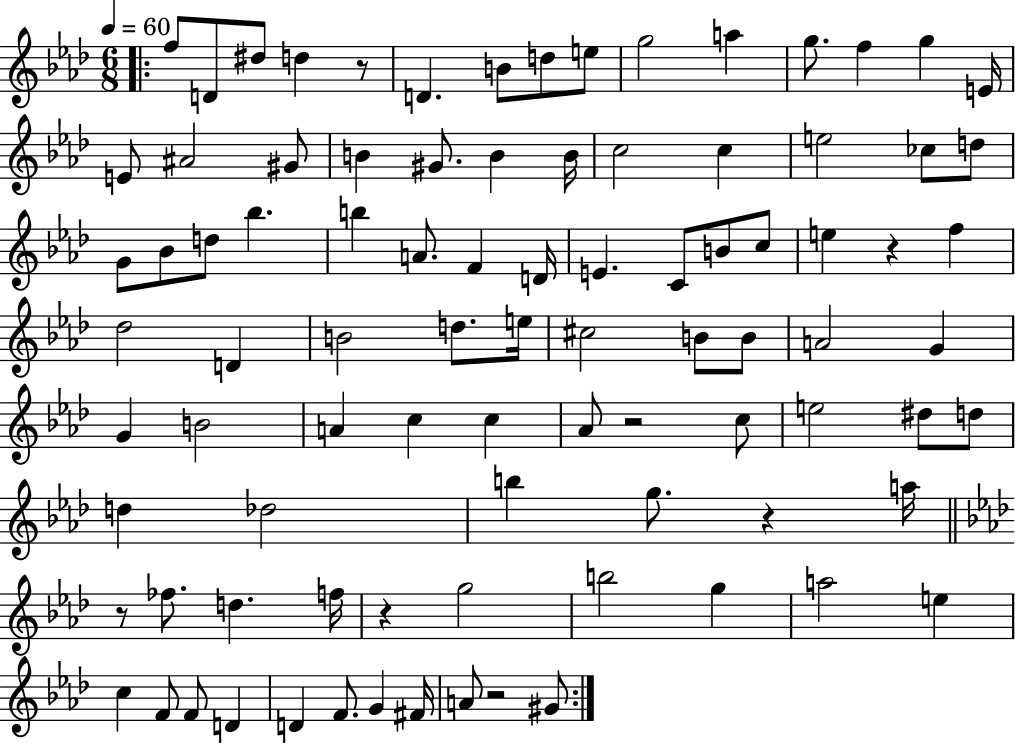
F5/e D4/e D#5/e D5/q R/e D4/q. B4/e D5/e E5/e G5/h A5/q G5/e. F5/q G5/q E4/s E4/e A#4/h G#4/e B4/q G#4/e. B4/q B4/s C5/h C5/q E5/h Cb5/e D5/e G4/e Bb4/e D5/e Bb5/q. B5/q A4/e. F4/q D4/s E4/q. C4/e B4/e C5/e E5/q R/q F5/q Db5/h D4/q B4/h D5/e. E5/s C#5/h B4/e B4/e A4/h G4/q G4/q B4/h A4/q C5/q C5/q Ab4/e R/h C5/e E5/h D#5/e D5/e D5/q Db5/h B5/q G5/e. R/q A5/s R/e Fb5/e. D5/q. F5/s R/q G5/h B5/h G5/q A5/h E5/q C5/q F4/e F4/e D4/q D4/q F4/e. G4/q F#4/s A4/e R/h G#4/e